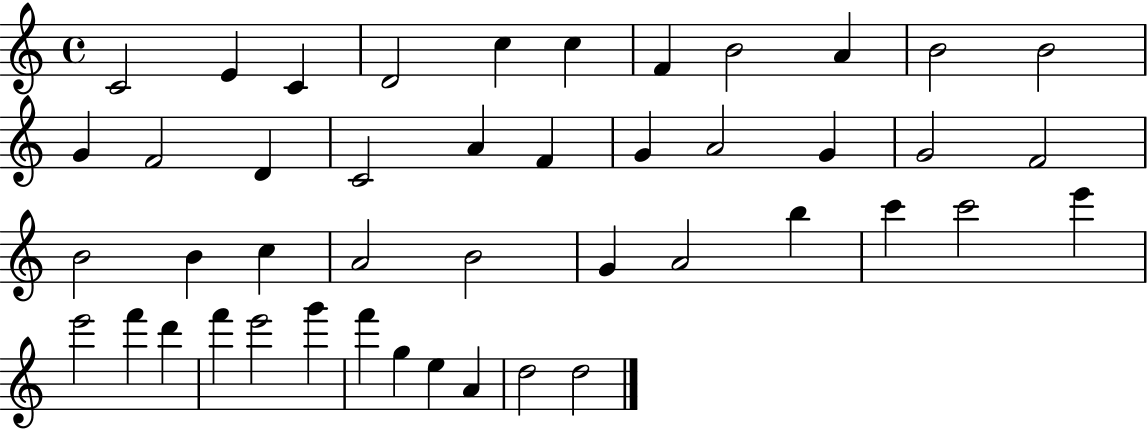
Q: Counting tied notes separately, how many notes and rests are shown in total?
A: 45